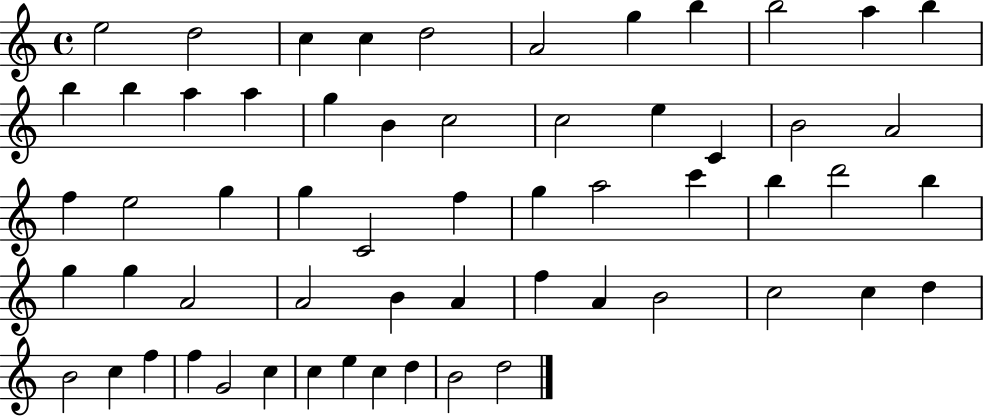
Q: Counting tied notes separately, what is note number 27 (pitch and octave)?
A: G5